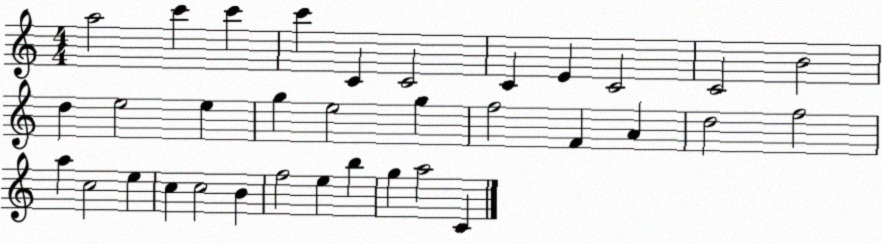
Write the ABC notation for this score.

X:1
T:
M:4/4
L:1/8
K:C
a4 c'2 c'2 | c'2 C2 C4 | C2 E2 C4 | C4 B4 |
d2 e4 e2 | g2 e4 g2 | f4 F2 A2 | d4 f4 |
a2 c4 e2 | c2 c4 B2 | f4 e2 b2 | g2 a4 C2 |]